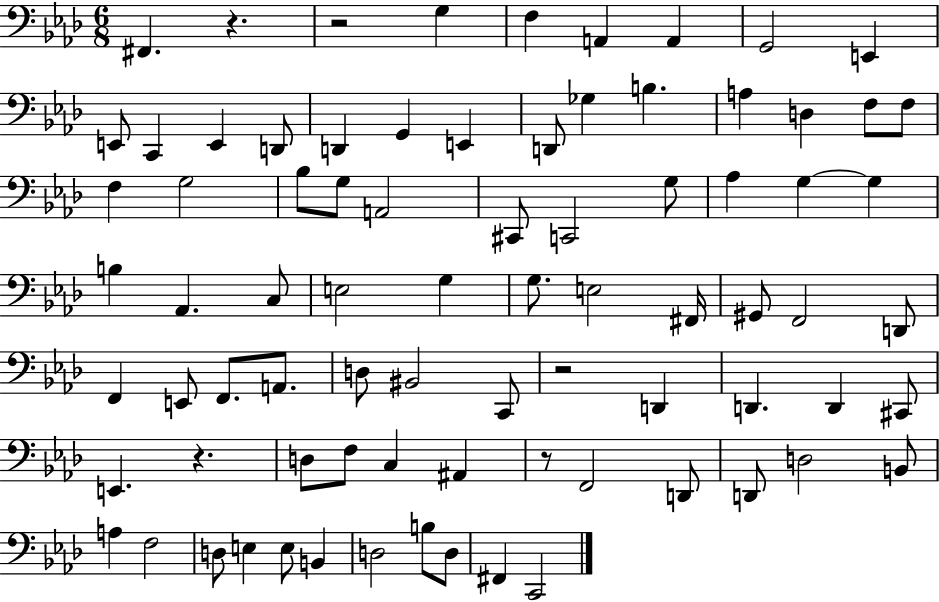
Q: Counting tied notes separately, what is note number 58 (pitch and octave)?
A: C3